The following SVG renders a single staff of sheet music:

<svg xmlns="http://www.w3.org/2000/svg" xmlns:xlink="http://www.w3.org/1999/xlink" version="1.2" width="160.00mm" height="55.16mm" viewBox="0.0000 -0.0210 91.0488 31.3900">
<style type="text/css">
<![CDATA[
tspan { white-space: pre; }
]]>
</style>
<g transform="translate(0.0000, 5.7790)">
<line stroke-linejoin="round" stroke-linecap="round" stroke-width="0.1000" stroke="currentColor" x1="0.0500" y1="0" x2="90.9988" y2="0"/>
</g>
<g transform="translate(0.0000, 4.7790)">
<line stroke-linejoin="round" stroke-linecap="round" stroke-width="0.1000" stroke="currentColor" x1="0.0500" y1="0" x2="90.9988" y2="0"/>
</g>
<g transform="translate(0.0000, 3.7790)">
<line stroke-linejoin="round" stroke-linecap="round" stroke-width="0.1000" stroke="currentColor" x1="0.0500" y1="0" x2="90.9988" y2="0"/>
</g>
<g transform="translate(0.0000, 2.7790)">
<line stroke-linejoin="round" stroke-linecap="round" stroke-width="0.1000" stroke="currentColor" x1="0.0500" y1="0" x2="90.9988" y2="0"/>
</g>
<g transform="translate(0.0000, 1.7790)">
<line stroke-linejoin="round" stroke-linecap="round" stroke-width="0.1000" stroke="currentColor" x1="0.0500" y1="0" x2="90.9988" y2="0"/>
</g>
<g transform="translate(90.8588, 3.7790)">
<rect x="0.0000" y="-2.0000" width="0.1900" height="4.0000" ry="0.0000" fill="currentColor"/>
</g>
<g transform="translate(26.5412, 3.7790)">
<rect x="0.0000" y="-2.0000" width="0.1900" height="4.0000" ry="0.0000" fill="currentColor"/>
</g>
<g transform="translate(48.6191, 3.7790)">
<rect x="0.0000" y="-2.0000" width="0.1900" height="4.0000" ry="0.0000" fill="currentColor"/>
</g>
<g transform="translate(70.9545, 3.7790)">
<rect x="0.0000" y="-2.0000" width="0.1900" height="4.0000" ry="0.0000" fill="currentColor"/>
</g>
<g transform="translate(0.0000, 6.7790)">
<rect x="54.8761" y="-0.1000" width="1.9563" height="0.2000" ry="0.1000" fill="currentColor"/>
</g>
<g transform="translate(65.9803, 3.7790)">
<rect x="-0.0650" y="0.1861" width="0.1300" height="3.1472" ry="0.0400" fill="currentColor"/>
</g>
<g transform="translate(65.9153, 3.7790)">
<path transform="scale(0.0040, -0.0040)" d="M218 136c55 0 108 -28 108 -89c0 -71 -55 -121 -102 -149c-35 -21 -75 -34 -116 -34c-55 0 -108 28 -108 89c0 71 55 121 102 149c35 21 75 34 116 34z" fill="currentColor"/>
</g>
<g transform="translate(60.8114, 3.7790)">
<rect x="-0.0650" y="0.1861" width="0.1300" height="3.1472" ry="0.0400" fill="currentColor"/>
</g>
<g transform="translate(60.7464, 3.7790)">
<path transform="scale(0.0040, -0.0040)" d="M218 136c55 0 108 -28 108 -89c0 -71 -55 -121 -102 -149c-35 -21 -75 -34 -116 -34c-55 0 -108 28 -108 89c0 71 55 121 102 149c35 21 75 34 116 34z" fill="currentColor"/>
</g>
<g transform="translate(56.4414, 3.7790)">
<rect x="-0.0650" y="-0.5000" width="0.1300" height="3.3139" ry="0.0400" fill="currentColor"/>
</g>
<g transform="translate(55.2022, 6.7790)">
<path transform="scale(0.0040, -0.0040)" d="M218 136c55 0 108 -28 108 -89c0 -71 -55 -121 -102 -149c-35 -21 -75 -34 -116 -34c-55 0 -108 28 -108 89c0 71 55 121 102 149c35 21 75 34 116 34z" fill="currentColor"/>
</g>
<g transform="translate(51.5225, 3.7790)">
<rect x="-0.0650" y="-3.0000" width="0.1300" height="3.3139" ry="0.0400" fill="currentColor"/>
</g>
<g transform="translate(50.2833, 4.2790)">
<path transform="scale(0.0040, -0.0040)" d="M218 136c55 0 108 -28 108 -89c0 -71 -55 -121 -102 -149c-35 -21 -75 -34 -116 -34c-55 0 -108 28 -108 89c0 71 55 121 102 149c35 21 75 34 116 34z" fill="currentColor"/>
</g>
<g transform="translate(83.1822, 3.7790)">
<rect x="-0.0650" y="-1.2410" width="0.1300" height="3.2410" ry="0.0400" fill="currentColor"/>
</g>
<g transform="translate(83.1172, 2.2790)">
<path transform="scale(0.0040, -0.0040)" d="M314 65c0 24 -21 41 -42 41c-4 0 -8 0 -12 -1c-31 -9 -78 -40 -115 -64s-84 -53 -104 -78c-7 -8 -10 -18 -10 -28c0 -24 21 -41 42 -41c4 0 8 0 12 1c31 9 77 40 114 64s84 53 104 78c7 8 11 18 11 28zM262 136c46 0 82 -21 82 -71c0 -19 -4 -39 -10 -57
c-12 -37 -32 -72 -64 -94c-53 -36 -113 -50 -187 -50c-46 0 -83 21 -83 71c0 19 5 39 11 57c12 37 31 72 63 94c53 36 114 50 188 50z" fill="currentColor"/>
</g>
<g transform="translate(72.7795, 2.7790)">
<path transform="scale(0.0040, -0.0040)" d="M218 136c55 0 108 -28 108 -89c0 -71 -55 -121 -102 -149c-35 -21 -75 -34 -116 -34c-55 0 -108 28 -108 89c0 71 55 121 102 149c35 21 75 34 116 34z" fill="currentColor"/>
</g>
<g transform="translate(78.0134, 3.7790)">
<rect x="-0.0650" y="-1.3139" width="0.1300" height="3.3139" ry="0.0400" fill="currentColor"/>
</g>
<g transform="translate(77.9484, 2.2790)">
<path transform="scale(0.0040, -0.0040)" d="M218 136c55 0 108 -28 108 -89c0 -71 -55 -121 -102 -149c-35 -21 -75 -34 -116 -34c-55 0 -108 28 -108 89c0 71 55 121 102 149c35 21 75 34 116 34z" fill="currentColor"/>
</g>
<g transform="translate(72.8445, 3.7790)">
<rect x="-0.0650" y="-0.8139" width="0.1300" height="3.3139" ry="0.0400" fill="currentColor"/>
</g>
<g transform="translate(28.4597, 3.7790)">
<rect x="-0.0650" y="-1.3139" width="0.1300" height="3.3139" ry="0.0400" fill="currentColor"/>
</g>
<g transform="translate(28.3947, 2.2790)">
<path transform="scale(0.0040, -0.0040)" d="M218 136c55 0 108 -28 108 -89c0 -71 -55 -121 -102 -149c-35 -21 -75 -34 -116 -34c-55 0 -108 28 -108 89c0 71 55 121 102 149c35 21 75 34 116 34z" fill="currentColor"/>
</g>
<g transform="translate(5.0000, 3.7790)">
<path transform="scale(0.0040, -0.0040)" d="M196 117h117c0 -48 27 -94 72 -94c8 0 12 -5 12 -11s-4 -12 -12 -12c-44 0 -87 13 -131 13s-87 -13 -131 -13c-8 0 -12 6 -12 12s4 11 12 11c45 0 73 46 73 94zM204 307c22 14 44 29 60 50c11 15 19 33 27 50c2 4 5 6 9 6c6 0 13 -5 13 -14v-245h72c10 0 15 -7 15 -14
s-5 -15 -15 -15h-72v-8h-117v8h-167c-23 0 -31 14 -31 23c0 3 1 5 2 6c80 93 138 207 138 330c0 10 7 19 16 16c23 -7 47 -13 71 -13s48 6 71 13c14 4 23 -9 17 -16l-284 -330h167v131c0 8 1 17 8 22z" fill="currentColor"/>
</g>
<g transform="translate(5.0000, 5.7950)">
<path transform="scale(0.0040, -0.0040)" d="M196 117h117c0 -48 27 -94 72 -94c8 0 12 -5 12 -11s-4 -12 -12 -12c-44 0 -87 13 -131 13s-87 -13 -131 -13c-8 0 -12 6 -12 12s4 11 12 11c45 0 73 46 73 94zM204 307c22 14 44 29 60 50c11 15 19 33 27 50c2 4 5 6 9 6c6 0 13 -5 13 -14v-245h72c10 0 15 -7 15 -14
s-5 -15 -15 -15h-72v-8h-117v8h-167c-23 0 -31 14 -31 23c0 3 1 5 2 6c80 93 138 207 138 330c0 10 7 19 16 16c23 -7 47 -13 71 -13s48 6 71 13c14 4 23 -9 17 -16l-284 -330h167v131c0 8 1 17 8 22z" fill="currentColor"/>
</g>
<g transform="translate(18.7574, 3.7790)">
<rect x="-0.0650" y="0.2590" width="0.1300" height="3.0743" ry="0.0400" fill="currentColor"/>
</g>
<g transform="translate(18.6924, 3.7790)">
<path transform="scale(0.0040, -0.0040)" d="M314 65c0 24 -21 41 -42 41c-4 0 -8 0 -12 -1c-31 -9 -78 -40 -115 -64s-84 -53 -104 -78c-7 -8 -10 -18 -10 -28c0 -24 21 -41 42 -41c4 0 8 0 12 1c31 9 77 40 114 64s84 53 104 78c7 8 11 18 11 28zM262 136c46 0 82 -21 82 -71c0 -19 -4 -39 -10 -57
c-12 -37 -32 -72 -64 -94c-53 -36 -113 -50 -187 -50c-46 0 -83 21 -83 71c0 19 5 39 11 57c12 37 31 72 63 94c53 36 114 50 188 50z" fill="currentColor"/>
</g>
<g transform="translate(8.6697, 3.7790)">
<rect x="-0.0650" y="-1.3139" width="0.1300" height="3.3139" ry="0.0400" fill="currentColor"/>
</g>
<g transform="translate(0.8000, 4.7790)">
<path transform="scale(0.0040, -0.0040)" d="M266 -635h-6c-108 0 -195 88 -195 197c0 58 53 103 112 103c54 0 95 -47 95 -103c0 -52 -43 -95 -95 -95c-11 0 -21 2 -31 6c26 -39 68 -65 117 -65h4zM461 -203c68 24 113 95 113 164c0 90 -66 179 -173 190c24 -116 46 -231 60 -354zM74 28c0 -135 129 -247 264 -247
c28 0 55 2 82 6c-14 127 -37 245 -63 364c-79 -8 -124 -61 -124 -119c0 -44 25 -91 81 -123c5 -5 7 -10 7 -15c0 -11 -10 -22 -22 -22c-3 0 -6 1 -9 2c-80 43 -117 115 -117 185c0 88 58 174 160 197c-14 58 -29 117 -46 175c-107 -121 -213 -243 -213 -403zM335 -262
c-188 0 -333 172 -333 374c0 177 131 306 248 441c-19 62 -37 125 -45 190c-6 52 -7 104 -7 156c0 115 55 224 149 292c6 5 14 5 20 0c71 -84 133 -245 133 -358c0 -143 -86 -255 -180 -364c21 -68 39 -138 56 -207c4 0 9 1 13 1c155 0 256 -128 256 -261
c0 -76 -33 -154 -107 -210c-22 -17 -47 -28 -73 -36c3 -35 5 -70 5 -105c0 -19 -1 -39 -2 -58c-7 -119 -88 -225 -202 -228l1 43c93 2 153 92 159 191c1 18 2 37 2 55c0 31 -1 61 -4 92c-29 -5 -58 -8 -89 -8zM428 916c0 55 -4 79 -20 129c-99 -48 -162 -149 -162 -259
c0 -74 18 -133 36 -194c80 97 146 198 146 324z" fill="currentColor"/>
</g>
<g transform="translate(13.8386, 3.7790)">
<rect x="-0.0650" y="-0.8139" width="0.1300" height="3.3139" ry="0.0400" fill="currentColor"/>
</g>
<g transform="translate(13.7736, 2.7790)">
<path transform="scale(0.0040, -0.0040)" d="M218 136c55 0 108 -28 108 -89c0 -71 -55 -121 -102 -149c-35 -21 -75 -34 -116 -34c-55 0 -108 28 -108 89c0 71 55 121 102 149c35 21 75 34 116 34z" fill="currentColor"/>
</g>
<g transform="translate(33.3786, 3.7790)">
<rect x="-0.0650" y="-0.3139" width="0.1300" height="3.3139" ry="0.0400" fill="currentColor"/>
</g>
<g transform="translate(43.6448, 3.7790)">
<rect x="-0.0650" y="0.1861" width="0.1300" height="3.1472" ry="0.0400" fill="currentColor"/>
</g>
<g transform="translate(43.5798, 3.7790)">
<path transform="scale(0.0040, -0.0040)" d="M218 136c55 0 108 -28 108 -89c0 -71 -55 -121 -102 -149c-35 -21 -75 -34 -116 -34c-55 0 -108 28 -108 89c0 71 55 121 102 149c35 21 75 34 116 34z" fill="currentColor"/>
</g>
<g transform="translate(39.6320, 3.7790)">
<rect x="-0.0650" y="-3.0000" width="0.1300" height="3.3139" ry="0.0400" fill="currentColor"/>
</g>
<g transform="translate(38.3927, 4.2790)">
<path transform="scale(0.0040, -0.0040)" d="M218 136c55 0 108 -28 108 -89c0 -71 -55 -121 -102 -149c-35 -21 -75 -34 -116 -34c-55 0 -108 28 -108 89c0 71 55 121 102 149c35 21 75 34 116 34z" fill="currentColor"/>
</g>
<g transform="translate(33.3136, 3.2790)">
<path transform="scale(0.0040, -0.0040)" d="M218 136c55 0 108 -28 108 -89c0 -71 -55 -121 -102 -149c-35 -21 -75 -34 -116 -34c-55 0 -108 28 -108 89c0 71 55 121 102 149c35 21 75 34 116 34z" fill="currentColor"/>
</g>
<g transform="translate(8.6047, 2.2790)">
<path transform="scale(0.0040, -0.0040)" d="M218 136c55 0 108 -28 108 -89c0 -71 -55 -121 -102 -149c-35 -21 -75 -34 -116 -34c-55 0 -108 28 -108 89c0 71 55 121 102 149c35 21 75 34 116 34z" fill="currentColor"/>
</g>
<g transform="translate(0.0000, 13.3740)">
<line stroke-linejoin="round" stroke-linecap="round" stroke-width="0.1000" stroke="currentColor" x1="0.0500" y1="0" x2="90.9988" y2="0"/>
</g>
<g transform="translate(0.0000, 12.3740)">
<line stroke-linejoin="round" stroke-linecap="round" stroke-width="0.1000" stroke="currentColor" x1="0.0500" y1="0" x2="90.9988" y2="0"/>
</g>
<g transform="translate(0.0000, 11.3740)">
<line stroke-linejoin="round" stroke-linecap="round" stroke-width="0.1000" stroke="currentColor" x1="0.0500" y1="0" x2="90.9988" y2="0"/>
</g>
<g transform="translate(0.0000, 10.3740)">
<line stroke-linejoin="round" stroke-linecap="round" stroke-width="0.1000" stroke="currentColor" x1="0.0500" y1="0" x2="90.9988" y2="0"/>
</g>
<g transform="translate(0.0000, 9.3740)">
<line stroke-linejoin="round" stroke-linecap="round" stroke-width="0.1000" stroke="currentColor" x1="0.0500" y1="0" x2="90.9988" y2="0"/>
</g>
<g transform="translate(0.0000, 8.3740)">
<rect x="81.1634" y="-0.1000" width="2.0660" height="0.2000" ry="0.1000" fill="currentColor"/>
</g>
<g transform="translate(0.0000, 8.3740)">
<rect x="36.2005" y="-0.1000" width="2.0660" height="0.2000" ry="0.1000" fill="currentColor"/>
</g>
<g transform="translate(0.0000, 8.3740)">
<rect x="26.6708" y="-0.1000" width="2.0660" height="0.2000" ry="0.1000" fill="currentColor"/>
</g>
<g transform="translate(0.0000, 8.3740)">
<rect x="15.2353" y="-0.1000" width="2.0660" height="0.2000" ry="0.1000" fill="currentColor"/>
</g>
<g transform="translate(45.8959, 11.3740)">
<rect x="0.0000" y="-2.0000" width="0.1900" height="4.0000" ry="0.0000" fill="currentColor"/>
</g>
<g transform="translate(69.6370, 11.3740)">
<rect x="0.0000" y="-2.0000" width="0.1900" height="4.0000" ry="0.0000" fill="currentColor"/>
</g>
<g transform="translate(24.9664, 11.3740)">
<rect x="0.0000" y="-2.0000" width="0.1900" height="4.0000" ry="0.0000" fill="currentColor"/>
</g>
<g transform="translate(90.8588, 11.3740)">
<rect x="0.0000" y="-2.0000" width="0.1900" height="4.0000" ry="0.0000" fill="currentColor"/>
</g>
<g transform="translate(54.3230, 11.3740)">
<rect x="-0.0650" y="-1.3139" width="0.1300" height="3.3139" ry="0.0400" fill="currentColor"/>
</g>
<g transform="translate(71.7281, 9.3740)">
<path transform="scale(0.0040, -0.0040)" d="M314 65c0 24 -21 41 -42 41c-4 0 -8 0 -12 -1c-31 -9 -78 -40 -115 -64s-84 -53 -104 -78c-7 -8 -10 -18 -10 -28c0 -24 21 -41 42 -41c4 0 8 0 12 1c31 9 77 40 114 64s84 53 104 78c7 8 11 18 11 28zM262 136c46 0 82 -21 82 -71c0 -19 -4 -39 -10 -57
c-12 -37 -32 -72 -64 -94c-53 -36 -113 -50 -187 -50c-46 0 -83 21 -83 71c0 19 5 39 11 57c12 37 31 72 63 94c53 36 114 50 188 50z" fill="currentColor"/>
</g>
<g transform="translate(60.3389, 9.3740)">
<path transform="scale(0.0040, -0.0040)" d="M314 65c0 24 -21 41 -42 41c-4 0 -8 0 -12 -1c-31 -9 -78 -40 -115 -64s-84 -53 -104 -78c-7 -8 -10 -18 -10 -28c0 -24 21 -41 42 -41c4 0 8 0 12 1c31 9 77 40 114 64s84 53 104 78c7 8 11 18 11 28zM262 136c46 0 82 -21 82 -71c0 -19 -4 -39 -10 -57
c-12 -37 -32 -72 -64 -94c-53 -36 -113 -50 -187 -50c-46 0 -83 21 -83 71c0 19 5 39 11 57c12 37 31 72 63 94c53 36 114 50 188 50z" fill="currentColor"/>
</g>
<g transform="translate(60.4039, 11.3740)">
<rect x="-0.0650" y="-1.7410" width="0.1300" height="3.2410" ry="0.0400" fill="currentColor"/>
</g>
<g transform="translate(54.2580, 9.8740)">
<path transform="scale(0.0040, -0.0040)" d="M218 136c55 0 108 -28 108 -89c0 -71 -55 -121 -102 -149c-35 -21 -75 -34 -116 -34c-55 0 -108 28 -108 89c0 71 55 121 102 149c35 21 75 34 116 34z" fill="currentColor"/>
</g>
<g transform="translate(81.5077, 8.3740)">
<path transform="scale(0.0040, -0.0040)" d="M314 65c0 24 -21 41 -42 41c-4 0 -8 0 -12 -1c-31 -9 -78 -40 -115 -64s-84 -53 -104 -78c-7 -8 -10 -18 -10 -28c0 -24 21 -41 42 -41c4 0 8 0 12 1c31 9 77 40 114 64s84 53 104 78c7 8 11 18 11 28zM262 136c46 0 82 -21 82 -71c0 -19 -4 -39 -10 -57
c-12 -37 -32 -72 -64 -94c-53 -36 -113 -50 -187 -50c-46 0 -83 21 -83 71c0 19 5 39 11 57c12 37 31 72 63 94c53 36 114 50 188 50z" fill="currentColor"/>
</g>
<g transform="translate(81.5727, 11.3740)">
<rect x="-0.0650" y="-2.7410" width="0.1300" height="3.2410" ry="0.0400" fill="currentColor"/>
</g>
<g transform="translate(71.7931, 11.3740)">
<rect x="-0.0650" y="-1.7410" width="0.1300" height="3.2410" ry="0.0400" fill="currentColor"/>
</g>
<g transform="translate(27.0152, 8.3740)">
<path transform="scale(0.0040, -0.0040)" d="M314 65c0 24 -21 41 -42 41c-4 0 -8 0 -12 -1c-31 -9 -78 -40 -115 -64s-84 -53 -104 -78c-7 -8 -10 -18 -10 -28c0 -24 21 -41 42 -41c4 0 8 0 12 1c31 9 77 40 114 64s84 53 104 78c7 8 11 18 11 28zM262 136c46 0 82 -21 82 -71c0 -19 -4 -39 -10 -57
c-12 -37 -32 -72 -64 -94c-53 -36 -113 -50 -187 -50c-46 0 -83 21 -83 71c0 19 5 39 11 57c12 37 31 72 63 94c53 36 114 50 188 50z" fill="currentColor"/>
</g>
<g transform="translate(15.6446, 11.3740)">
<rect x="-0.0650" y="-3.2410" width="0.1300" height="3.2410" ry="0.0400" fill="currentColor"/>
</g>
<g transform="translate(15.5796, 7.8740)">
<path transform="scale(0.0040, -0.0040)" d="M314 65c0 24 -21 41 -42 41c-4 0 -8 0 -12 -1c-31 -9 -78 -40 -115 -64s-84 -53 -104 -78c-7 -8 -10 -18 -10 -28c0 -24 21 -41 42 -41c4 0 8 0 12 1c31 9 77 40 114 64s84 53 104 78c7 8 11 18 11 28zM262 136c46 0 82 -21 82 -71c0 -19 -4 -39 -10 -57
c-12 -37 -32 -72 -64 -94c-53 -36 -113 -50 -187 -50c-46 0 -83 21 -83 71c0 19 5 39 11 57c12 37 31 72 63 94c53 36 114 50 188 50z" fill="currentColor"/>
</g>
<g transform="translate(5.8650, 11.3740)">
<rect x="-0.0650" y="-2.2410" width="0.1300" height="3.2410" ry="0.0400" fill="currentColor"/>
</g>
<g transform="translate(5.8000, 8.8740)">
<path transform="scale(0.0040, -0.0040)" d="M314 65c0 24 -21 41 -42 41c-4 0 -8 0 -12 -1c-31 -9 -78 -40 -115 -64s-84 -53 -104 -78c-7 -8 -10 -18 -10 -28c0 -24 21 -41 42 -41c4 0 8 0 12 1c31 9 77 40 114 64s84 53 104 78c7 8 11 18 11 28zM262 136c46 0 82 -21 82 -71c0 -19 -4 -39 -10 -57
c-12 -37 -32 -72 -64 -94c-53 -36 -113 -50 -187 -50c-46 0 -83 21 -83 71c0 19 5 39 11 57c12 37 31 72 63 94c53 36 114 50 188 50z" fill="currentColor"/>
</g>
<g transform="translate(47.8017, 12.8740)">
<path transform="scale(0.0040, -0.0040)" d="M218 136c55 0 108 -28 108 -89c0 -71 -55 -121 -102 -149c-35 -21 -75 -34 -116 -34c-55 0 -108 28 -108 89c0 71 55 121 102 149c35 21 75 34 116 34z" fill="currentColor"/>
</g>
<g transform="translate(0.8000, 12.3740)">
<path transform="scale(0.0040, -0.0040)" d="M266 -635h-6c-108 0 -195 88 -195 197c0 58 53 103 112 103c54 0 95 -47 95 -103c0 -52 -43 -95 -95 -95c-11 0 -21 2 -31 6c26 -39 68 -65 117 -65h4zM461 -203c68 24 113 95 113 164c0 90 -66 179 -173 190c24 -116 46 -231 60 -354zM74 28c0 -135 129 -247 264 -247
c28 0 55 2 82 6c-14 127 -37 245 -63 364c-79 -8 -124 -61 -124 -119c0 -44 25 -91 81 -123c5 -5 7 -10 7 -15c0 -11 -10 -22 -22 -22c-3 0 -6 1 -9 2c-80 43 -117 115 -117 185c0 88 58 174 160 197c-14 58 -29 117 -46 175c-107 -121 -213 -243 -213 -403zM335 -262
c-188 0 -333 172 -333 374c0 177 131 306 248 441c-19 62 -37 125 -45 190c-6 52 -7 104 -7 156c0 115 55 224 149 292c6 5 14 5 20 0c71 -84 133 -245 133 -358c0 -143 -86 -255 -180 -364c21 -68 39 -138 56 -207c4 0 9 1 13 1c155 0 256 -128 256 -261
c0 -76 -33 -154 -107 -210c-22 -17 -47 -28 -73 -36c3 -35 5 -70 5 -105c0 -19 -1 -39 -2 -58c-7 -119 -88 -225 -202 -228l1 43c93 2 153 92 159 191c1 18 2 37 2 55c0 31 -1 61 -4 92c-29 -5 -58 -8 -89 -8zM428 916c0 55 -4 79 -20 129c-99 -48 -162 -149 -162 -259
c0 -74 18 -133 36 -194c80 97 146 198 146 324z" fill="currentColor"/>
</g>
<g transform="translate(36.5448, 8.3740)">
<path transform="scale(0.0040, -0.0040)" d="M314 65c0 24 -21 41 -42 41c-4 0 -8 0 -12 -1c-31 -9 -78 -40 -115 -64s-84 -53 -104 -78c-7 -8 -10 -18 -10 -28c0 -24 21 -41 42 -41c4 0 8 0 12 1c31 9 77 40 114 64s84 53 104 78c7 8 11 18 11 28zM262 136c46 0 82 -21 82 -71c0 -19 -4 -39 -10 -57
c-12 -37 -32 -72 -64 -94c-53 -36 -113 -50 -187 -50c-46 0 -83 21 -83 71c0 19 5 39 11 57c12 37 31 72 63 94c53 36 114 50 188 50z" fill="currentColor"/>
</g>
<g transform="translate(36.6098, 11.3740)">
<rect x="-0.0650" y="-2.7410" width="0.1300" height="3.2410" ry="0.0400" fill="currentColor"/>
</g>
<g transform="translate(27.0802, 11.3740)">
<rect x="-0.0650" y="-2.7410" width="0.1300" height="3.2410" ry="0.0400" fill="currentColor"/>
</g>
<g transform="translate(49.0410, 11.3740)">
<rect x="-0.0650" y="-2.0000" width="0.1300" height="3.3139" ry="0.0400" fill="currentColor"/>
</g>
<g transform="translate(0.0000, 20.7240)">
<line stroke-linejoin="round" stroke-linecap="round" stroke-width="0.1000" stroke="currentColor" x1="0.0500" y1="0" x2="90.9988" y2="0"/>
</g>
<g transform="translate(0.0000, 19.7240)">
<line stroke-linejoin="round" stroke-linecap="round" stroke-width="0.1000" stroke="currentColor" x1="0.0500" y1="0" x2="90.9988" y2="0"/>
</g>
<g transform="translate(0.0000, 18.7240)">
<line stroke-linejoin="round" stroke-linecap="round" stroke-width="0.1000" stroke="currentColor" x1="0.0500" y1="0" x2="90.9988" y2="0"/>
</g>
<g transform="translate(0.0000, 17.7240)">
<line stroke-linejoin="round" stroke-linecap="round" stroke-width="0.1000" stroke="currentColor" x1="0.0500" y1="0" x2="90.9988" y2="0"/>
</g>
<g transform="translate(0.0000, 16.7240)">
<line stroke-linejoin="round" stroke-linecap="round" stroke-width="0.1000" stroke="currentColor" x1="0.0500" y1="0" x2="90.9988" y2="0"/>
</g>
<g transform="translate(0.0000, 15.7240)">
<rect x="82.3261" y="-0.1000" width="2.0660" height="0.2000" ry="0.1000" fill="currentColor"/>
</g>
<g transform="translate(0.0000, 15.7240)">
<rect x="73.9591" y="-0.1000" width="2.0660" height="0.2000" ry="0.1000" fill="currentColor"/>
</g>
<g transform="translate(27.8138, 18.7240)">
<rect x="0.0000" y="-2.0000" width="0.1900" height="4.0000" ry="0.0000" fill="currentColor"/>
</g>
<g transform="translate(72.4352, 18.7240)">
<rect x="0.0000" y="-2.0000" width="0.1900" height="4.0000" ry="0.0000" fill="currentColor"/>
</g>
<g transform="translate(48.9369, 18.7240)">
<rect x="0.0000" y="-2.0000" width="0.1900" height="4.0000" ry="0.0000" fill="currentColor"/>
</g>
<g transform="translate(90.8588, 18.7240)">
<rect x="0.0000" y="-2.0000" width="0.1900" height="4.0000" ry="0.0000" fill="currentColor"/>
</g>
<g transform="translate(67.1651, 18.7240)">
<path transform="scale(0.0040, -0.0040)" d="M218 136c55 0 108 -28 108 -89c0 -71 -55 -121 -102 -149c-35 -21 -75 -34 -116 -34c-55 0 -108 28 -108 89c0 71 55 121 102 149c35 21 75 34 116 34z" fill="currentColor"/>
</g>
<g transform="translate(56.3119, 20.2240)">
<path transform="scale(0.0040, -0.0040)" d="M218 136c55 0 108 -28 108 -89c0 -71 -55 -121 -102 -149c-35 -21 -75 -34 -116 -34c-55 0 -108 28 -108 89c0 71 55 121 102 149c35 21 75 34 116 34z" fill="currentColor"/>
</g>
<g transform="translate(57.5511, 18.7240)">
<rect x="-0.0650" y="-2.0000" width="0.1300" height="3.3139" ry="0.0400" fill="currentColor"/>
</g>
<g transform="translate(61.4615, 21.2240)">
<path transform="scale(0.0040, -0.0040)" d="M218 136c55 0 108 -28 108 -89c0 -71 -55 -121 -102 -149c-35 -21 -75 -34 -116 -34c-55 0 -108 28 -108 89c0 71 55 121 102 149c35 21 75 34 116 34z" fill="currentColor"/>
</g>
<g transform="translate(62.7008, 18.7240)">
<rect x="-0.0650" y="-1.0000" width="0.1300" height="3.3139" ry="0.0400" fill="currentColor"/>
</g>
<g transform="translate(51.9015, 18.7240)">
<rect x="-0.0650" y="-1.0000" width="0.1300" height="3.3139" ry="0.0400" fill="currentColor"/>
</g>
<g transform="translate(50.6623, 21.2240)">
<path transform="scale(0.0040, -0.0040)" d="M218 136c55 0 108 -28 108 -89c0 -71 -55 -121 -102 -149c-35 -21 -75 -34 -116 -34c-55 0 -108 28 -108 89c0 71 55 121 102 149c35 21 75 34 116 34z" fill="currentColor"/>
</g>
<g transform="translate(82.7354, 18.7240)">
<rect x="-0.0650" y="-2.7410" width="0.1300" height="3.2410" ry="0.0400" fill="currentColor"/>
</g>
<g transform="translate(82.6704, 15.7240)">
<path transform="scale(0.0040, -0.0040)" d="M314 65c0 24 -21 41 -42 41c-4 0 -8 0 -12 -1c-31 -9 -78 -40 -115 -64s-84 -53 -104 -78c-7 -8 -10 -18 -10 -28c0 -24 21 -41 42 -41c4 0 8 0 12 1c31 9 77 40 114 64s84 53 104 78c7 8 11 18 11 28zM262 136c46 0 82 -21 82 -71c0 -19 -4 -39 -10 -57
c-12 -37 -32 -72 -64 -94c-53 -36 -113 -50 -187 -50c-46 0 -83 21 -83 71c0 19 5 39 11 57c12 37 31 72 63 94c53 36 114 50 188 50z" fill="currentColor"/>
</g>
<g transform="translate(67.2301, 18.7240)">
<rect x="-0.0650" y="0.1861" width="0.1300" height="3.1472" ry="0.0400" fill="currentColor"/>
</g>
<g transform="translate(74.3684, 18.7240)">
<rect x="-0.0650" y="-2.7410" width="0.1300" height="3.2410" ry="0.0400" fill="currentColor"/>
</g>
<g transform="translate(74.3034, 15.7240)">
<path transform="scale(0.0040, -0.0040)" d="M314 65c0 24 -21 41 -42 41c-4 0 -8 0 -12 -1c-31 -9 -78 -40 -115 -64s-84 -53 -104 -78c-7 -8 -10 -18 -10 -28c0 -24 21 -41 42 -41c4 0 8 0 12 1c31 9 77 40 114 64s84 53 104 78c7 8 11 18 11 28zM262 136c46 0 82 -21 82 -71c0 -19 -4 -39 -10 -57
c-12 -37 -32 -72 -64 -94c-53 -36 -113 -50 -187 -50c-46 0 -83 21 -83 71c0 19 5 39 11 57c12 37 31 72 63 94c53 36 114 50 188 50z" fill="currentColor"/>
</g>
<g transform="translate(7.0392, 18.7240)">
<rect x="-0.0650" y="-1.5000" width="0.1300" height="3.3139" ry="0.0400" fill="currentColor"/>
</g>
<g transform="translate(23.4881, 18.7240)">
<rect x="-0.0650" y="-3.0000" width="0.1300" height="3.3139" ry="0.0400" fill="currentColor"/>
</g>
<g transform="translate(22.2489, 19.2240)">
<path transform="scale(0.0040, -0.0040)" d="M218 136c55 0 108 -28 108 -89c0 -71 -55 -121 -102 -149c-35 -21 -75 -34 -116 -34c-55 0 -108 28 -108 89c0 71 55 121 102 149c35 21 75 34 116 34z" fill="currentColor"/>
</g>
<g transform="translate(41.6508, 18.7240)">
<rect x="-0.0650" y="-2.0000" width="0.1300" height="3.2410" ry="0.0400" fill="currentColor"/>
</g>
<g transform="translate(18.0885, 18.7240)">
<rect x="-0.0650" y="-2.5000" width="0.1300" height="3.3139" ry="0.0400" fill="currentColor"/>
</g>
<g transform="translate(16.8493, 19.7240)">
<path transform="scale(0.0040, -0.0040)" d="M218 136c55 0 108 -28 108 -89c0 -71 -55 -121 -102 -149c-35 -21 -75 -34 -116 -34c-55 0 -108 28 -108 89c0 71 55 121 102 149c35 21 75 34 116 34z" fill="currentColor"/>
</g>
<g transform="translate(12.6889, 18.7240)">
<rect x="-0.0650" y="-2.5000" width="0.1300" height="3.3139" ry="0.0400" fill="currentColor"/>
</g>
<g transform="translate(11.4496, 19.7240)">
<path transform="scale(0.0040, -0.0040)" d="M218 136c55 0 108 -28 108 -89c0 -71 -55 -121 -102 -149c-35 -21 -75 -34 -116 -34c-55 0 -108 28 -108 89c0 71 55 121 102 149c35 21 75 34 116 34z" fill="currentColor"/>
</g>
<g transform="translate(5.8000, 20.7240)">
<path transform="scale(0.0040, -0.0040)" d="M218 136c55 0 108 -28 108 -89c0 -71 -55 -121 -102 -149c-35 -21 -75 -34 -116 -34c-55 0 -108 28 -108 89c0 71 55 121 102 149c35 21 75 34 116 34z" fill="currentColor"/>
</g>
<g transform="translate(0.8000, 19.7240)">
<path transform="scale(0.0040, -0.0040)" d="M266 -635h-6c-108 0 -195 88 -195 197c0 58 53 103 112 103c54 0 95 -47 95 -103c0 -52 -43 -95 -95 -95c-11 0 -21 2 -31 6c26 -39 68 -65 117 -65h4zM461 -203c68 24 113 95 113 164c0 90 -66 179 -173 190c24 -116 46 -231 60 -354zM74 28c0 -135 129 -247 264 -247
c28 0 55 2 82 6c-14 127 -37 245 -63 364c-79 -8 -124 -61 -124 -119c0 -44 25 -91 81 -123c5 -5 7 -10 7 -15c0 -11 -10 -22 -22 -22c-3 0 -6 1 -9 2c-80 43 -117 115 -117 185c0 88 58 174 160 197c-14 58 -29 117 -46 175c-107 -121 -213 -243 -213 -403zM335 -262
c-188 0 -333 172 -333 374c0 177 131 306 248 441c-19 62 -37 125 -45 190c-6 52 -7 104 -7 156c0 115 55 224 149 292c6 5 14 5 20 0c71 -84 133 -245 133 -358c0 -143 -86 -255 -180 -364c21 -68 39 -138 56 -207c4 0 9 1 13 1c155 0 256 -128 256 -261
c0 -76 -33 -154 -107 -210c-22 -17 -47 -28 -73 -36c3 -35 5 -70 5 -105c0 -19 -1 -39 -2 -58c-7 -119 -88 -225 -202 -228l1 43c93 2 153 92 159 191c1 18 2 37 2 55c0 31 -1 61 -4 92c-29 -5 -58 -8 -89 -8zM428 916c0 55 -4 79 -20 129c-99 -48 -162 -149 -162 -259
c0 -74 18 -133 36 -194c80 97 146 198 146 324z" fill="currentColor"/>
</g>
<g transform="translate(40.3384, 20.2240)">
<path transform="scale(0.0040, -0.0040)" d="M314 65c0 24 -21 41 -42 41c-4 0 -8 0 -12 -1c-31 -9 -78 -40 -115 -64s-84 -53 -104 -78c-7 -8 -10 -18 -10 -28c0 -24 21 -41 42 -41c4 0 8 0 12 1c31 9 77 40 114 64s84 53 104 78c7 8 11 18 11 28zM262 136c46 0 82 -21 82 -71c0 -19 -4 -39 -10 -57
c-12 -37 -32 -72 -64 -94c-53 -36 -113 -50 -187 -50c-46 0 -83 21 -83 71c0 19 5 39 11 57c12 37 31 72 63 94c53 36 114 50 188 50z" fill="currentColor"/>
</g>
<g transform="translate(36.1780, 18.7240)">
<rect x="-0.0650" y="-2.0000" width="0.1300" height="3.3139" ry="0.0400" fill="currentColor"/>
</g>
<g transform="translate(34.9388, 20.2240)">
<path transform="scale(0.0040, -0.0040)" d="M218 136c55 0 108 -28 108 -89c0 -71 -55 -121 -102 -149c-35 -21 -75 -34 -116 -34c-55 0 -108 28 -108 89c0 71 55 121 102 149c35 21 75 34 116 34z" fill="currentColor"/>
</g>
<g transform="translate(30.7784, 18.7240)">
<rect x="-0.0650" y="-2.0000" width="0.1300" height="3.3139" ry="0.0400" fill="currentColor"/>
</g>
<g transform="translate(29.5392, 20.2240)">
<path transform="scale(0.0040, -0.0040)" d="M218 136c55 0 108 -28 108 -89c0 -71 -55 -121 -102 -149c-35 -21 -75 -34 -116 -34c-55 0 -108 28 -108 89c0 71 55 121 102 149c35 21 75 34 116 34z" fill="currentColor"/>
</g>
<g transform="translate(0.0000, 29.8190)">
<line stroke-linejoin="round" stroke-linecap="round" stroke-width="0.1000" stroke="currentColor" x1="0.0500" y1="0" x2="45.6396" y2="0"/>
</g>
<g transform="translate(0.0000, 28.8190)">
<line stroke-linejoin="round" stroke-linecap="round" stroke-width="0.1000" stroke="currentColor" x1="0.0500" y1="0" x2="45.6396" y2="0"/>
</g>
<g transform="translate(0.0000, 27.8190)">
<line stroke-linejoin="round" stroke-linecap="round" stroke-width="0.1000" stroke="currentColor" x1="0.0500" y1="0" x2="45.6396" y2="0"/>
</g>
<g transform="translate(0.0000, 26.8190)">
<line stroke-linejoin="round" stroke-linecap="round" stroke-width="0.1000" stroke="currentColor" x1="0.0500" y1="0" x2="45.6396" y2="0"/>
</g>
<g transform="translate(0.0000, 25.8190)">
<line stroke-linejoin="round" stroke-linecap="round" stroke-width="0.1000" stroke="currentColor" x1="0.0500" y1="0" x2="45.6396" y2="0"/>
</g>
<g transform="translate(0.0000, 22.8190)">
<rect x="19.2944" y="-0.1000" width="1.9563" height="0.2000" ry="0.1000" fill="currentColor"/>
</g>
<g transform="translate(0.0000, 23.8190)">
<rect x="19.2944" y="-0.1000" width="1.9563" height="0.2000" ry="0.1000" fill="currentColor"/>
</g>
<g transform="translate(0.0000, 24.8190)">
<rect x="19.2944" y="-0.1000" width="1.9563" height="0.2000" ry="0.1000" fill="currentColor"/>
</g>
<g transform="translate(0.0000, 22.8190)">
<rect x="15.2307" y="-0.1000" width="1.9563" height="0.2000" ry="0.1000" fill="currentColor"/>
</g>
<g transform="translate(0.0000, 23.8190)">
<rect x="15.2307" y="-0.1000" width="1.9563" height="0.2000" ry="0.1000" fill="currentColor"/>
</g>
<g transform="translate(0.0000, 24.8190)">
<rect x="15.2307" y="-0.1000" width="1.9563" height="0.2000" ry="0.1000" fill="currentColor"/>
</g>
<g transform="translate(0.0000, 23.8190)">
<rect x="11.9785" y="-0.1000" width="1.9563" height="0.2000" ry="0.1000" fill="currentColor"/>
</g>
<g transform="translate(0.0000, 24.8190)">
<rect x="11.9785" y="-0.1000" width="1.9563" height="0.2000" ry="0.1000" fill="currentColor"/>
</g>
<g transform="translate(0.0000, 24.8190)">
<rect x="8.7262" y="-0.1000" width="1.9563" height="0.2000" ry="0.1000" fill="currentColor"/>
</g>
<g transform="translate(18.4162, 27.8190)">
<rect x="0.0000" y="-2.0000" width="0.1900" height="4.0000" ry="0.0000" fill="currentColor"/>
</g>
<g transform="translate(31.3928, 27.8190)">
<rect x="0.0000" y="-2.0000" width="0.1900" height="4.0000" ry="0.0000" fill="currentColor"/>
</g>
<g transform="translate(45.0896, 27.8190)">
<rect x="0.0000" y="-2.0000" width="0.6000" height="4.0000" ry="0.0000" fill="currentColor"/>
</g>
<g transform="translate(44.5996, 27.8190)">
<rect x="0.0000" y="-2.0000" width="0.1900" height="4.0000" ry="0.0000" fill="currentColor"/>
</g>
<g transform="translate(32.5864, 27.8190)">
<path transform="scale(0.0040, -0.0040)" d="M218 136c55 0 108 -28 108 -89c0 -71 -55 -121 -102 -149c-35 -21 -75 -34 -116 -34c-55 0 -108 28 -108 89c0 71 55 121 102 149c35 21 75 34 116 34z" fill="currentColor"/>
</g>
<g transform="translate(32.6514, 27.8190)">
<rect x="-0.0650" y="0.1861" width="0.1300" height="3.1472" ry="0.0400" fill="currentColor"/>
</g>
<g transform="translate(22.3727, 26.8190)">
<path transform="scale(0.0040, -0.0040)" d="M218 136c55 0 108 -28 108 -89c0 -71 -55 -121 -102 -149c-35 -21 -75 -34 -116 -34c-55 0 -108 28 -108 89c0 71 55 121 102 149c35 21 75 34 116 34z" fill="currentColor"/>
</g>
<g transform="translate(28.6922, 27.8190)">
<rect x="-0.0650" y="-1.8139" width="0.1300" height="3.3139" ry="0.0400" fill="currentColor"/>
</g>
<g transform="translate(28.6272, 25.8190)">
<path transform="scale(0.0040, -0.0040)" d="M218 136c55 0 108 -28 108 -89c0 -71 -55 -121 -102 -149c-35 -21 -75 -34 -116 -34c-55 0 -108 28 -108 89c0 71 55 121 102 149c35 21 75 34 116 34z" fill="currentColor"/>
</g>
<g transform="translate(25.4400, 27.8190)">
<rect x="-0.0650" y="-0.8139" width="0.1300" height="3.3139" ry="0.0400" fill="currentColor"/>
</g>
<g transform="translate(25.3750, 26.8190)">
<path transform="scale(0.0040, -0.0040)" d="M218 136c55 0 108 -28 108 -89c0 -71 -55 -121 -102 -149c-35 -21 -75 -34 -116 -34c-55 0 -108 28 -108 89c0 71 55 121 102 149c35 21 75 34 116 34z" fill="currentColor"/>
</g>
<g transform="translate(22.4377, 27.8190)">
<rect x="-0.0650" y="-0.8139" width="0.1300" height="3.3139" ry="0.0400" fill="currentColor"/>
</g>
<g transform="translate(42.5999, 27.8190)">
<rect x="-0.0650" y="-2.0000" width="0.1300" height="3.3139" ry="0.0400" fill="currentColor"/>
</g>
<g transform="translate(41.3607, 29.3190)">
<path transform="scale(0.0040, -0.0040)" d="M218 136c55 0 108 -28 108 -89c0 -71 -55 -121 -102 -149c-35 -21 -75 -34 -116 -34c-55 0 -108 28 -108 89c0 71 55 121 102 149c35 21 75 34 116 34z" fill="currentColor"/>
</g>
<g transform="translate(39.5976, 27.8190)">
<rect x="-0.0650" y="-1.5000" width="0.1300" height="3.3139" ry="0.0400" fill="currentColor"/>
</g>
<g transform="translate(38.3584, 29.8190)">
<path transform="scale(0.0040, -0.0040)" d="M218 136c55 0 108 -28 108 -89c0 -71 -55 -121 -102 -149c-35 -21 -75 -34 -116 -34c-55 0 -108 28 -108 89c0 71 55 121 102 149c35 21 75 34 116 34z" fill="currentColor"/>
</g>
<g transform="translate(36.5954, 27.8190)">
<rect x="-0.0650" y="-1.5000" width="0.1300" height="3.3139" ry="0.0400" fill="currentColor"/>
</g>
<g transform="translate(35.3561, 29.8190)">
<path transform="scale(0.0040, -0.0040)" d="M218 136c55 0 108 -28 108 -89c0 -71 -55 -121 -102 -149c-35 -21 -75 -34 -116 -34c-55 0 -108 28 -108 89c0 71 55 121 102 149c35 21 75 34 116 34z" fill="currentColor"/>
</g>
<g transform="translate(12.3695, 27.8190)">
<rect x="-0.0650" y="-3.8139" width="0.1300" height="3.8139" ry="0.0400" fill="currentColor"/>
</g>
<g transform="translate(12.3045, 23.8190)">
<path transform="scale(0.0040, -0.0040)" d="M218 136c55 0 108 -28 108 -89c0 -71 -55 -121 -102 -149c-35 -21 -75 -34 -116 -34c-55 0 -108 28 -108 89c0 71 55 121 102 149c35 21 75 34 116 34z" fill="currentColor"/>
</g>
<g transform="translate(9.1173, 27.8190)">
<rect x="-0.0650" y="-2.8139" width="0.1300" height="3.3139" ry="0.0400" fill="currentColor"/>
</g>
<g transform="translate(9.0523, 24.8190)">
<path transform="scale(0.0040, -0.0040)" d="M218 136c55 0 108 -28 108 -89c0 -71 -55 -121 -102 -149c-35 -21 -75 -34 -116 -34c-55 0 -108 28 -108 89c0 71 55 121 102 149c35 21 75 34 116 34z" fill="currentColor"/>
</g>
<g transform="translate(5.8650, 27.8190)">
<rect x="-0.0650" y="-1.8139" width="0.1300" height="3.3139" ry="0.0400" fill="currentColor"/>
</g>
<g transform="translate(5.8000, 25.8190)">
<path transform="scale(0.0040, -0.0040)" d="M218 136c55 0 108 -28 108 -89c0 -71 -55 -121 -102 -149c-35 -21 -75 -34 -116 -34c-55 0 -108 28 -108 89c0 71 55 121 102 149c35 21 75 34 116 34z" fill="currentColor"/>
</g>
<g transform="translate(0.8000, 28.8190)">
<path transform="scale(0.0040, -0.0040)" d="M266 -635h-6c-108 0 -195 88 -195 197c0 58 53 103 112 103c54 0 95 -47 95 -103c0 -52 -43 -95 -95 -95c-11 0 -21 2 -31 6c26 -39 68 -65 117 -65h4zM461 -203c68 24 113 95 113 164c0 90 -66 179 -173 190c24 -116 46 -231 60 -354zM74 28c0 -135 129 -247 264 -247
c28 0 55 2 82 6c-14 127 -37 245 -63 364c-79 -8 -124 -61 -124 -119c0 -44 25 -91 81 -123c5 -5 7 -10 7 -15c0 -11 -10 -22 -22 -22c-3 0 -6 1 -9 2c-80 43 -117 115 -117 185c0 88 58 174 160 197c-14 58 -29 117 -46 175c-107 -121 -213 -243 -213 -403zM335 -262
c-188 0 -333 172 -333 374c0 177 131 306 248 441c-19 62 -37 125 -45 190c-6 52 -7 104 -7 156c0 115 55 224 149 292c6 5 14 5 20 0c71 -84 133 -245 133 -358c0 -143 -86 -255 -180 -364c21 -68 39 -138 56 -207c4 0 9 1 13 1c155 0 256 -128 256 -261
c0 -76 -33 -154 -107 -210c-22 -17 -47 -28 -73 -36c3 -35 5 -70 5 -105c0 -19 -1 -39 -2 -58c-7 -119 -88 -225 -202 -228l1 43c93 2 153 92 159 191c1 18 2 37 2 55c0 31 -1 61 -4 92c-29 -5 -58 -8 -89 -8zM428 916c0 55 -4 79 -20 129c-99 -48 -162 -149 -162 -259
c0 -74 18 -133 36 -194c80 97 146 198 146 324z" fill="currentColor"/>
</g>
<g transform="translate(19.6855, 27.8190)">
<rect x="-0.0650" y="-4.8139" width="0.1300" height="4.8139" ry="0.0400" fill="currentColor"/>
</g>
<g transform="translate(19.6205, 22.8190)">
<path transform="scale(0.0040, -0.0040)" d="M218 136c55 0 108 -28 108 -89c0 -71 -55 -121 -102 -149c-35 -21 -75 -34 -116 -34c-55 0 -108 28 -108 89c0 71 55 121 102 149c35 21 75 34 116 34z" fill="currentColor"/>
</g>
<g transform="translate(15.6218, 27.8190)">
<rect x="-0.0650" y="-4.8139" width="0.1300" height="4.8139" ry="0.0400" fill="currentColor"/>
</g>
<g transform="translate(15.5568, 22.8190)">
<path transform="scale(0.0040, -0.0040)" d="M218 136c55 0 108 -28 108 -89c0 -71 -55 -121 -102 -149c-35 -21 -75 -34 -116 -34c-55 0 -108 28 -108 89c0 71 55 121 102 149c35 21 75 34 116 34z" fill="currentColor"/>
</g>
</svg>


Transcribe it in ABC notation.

X:1
T:
M:4/4
L:1/8
K:C
e2 d2 B4 | e2 c2 A2 B2 | A2 C2 B2 B2 | d2 e2 e4 |
g4 b4 | a4 a4 | F2 e2 f4 | f4 a4 |
E2 G2 G2 A2 | F2 F2 F4 | D2 F2 D2 B2 | a4 a4 |
f2 a2 c'2 e'2 | e'2 d2 d2 f2 | B2 E2 E2 F2 |]